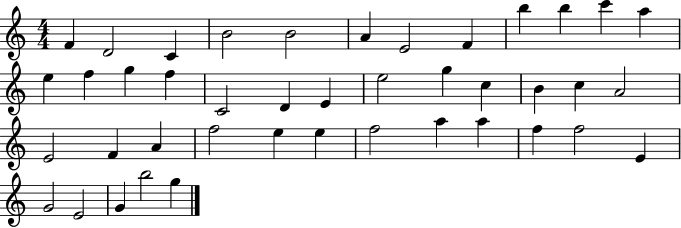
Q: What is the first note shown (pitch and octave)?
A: F4